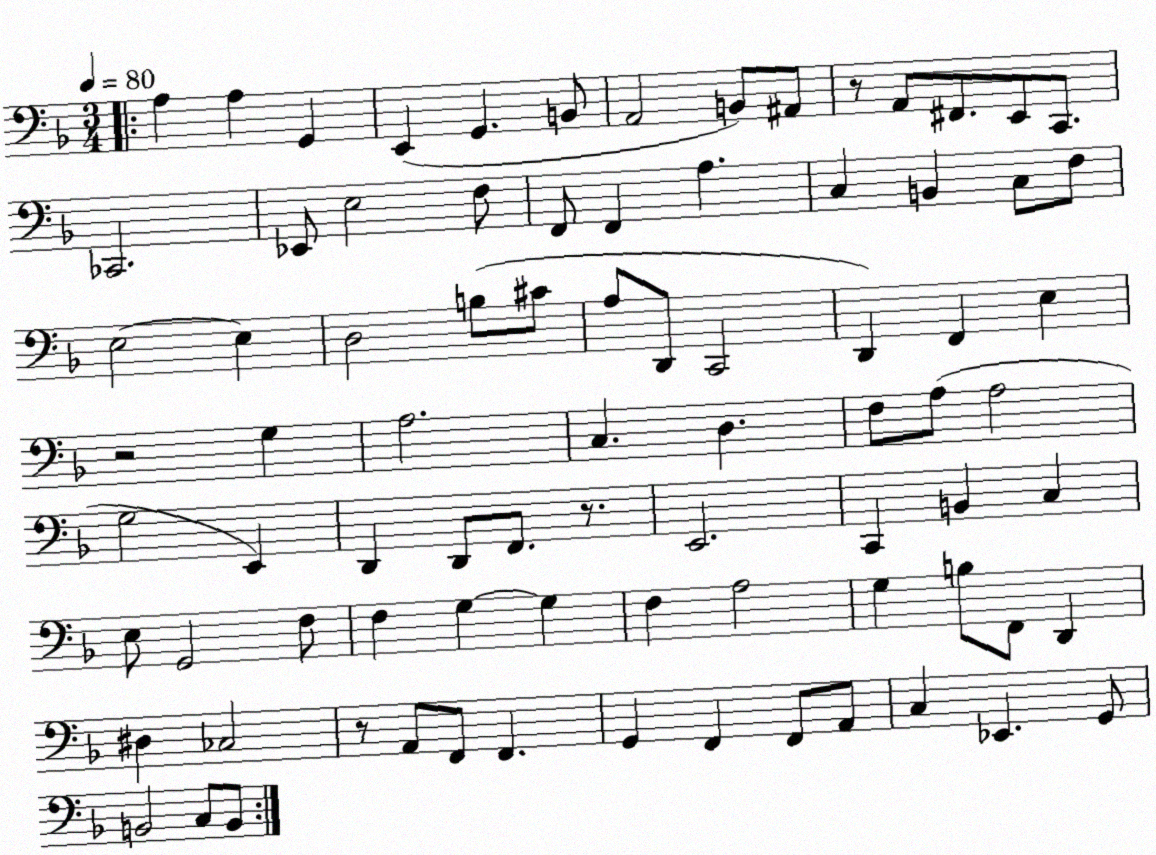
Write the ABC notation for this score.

X:1
T:
M:3/4
L:1/8
Q:1/4=80
K:F clef=bass
|: A,2 A,2 G,,2 | (E,,2 G,,3 =B,, | A,,4 =B,,) ^A,, | z A,, ^F,,3/2 E,, C,,3/2 |
_C,,6 | _E,, =E,4 F, | F,, F,,2 A,3 | C,2 =B,,2 C, F, |
E,4- E,2 | D,4 (=B, ^C | A, D,, C,,4 | D,,2) F,,2 E,2 |
z4 G,2 | A,6 | C,3 D,3 | F, (A, A,4 |
G,4 E,,2) | D,,2 D,, F,,3/2 z3/2 | E,,6 | C,,2 =B,,2 C,2 |
E, G,,4 F, | F,2 G,2- G,2 | F,2 A,4 | G,2 =B, F,, D,,2 |
^D,2 _C,4 | z A,, F,, F,,3 | G,,2 F,,2 F,, A,, | C,2 _E,,3 G,, |
=B,,4 C, =B,, :|